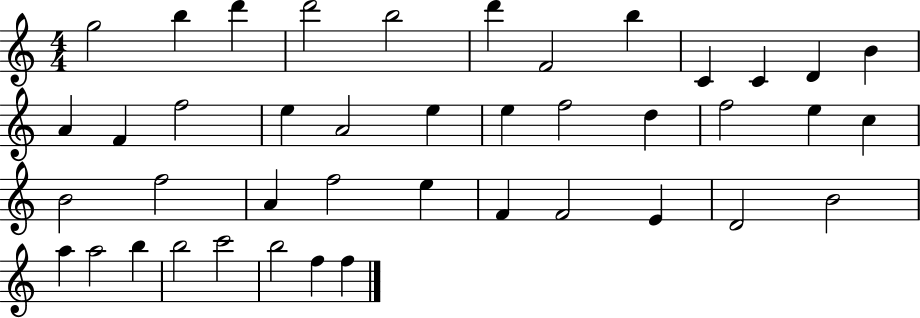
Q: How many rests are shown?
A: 0